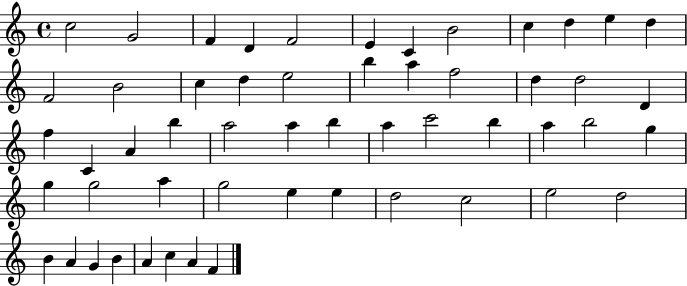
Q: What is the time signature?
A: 4/4